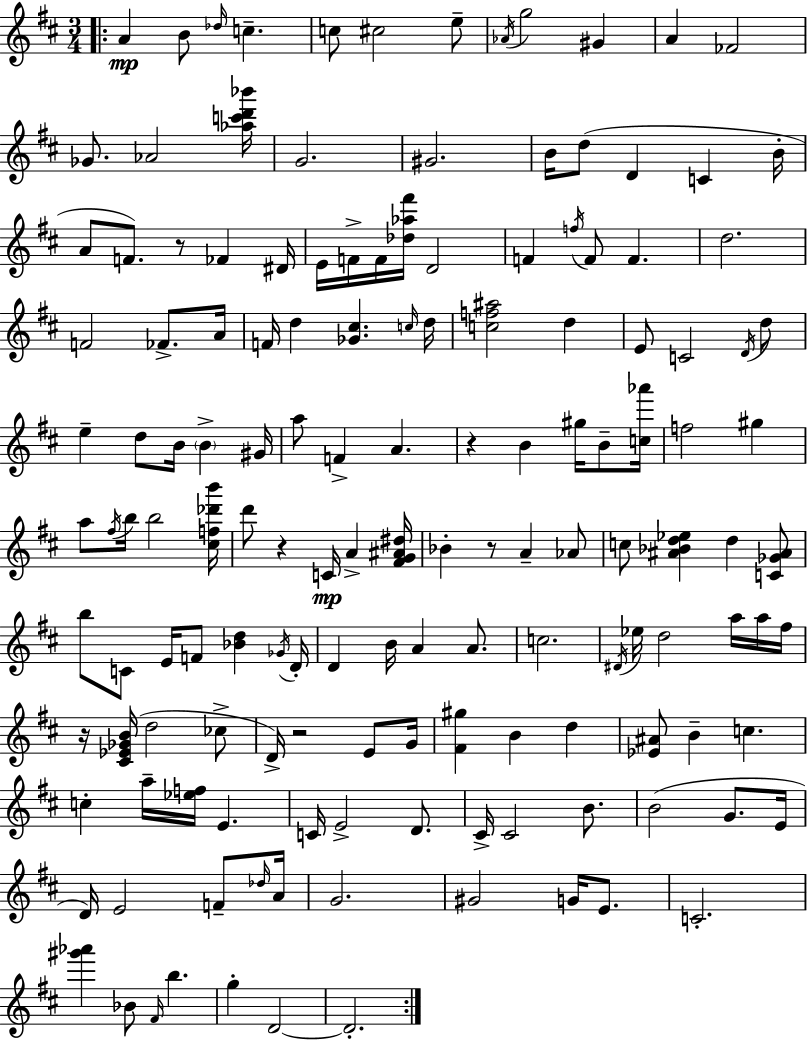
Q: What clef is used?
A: treble